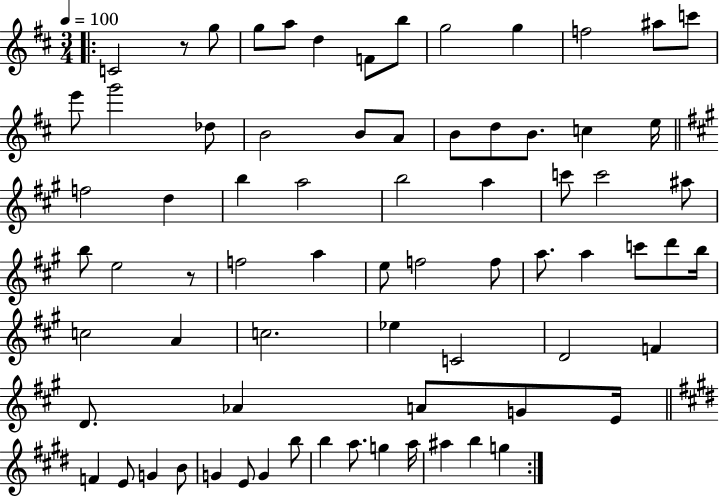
X:1
T:
M:3/4
L:1/8
Q:1/4=100
K:D
|: =C4 z g | g a d2 =F b | g4 g2 | =f4 ^a =c' |
e' g'4 _d | B4 B A | B d B3/2 =c2 e/2 ||
K:A
=f4 d2 | b2 a4 | b4 a2 | =c' =c'4 ^a |
b e4 z | =f4 a2 | e =f4 =f | a3/2 a2 =c' d' b/2 |
=c4 A2 | =c6 | _e2 =C4 | D4 =F2 |
D3/2 _A2 =A =G E/2 ||
K:E
=F2 E =G2 B | =G2 E =G2 b | b2 a3/2 =g2 a/2 | ^a2 b2 =g2 :|